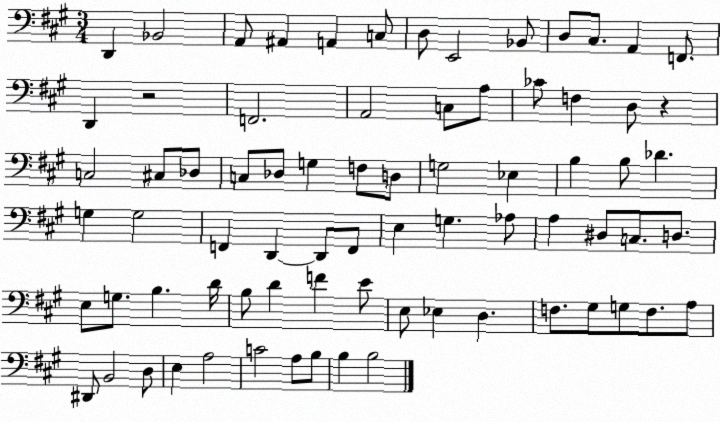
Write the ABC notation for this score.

X:1
T:
M:3/4
L:1/8
K:A clef=bass
D,,2 _B,,4 | A,, ^A,,2 =A,,2 =C, | D, E,,4 _B,, | D, C,3/2 A,,2 =F,,3/2 |
D,,2 z4 | =F,,6 | A,,4 =C, A, | _C =F,2 D, z2 |
=C,4 ^C, _D, | =C, _D, =G,2 =F, =D, | =G,4 _E,2 | B,2 B, _D3 |
=G,2 =G,4 | =F,,2 D,,2- D,, =F,, | E,2 =G,3 _A, | A,2 ^D, =C,3/2 =D,3/2 |
E, =G,3/2 B,3 D/2 | B, D2 =F2 E | E, _E,2 D,3 | =F,3/2 G, =G, =F,3/2 A, |
^D,, B,,4 =D, | E,2 A,4 | =C4 A, B, | B,2 B,4 |]